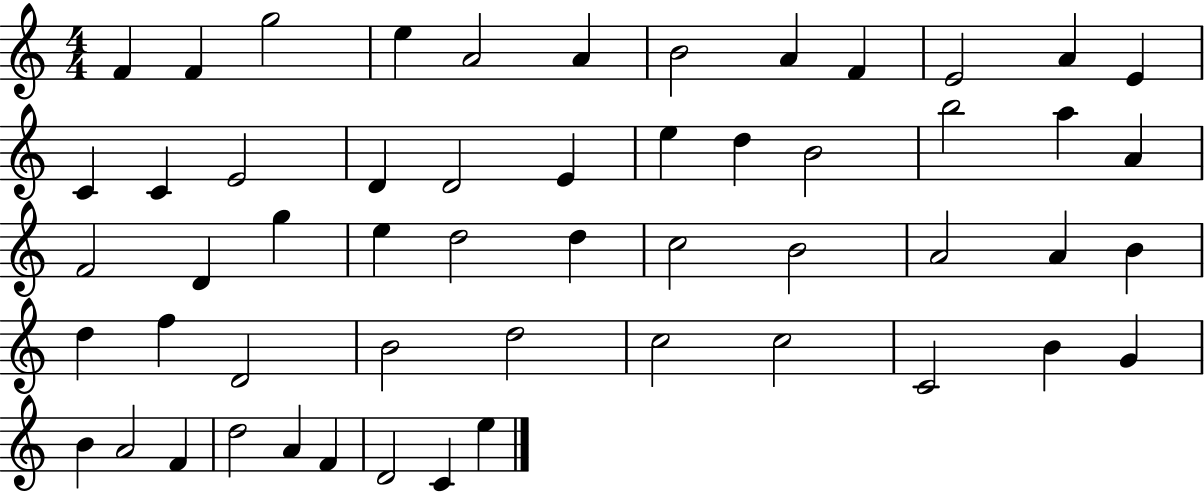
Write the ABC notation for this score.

X:1
T:
M:4/4
L:1/8
K:C
F2 F2 g4 | e2 A4 A2 | B4 A2 F2 | E4 A2 E2 |
C2 C2 E4 | D2 D4 E2 | e2 d2 B4 | b4 a2 A2 |
F4 D2 g2 | e2 d4 d2 | c4 B4 | A4 A2 B2 |
d2 f2 D4 | B4 d4 | c4 c4 | C4 B2 G2 |
B2 A4 F2 | d4 A2 F2 | D4 C2 e2 |]